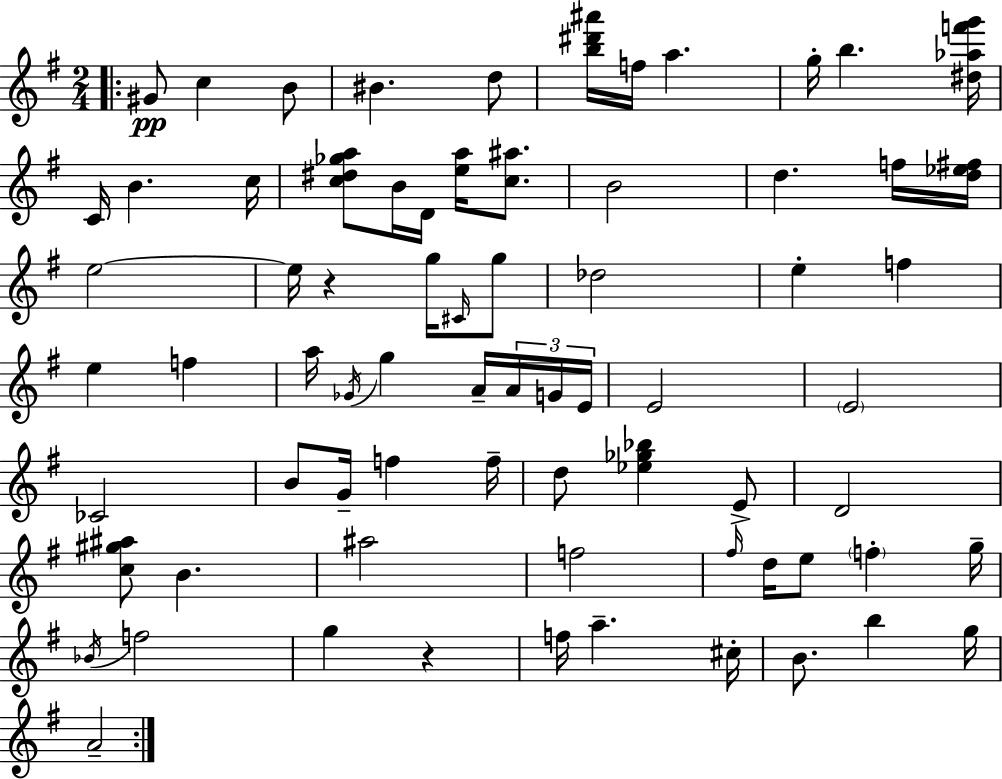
X:1
T:
M:2/4
L:1/8
K:Em
|: !pp!^G c2 B | ^B3 d | [b^d'^a']/2 =f/2 =a3 | .g/2 b3 [^d_a=f'g']/2 |
C/2 B3 c/2 | [c^d_ga] B/2 =D/2 [ea]/2 [c^a]3/2 | B4 | d3 =f/2 [d_e^f]/2 |
e4- | e/2 z2 g/2 {^C/2} g | _d4 | .e2 =f2 |
e2 =f2 | a/2 {/_G/2} =g2 !tenuto!A/2 (3A/2 =G/2 E/2 | E4 | E4 |
_C4 | B !tenuto!G/2 =f2 !tenuto!=f/2 | d [_e_g_b]2 !accent!=E | D4 |
[c^g^a] B3 | ^a4 | =f4 | {f/2} d/2 e .=f2 !tenuto!g/2 |
{/_B/2} =f4 | g2 z2 | =f/2 !tenuto!a3 .^c/2 | B3/2 b2 g/2 |
!tenuto!A4 :|